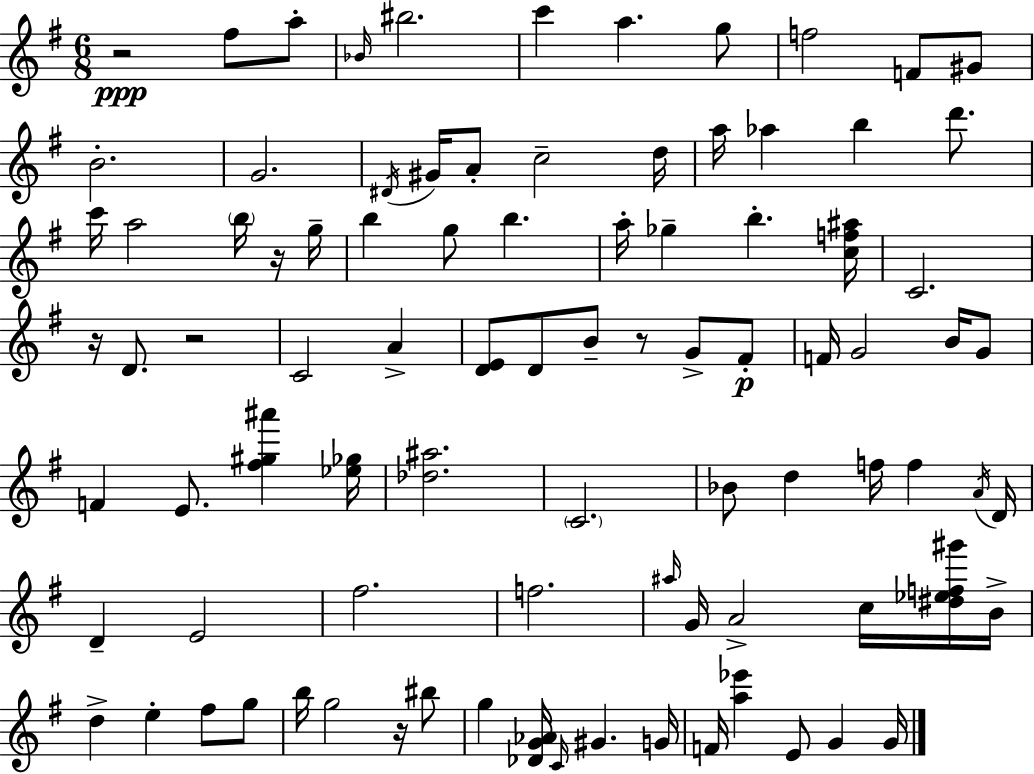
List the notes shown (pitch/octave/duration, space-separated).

R/h F#5/e A5/e {Bb4/s} B#5/h. C6/q A5/q. G5/e F5/h F4/e G#4/e B4/h. G4/h. {D#4/s} G#4/s A4/e C5/h D5/s A5/s Ab5/q B5/q D6/e. C6/s A5/h B5/s R/s G5/s B5/q G5/e B5/q. A5/s Gb5/q B5/q. [C5,F5,A#5]/s C4/h. R/s D4/e. R/h C4/h A4/q [D4,E4]/e D4/e B4/e R/e G4/e F#4/e F4/s G4/h B4/s G4/e F4/q E4/e. [F#5,G#5,A#6]/q [Eb5,Gb5]/s [Db5,A#5]/h. C4/h. Bb4/e D5/q F5/s F5/q {A4/s} D4/s D4/q E4/h F#5/h. F5/h. {A#5/s} G4/s A4/h C5/s [D#5,Eb5,F5,G#6]/s B4/s D5/q E5/q F#5/e G5/e B5/s G5/h R/s B#5/e G5/q [Db4,G4,Ab4]/s {C4/s} G#4/q. G4/s F4/s [A5,Eb6]/q E4/e G4/q G4/s